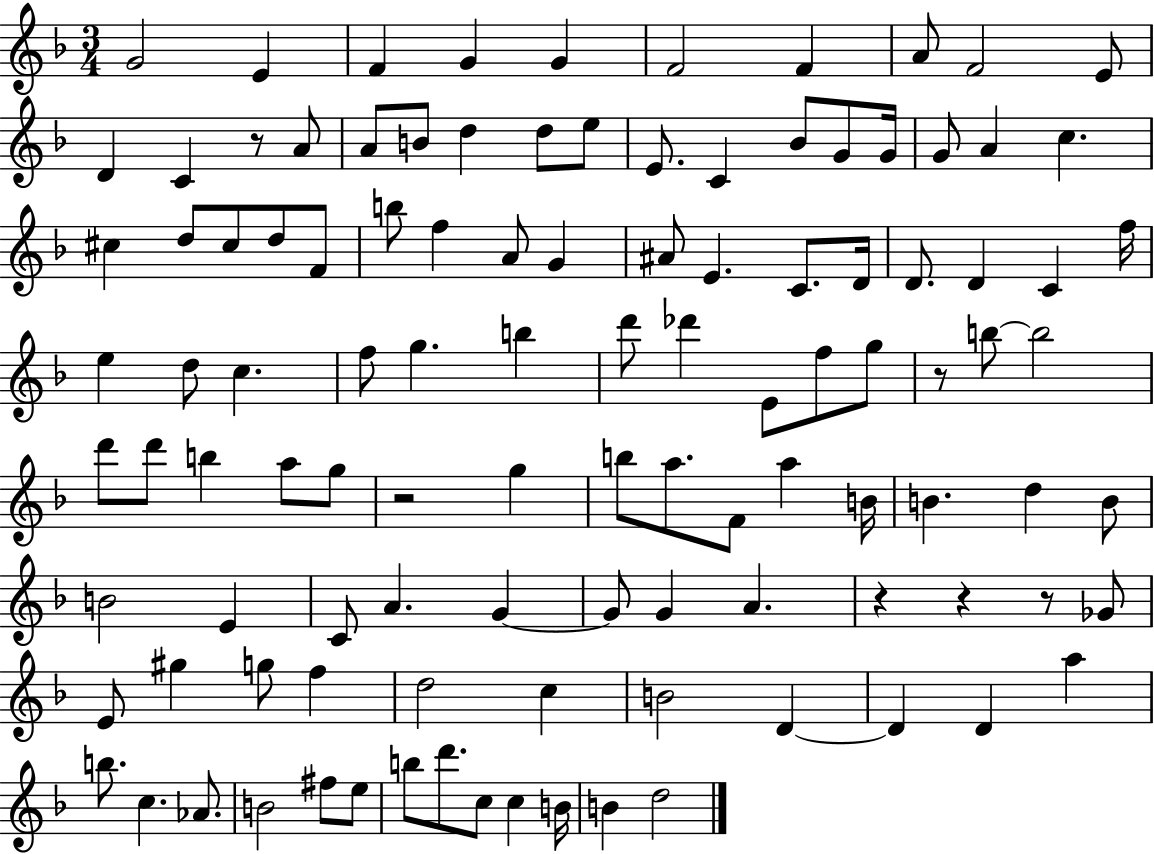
{
  \clef treble
  \numericTimeSignature
  \time 3/4
  \key f \major
  g'2 e'4 | f'4 g'4 g'4 | f'2 f'4 | a'8 f'2 e'8 | \break d'4 c'4 r8 a'8 | a'8 b'8 d''4 d''8 e''8 | e'8. c'4 bes'8 g'8 g'16 | g'8 a'4 c''4. | \break cis''4 d''8 cis''8 d''8 f'8 | b''8 f''4 a'8 g'4 | ais'8 e'4. c'8. d'16 | d'8. d'4 c'4 f''16 | \break e''4 d''8 c''4. | f''8 g''4. b''4 | d'''8 des'''4 e'8 f''8 g''8 | r8 b''8~ b''2 | \break d'''8 d'''8 b''4 a''8 g''8 | r2 g''4 | b''8 a''8. f'8 a''4 b'16 | b'4. d''4 b'8 | \break b'2 e'4 | c'8 a'4. g'4~ | g'8 g'4 a'4. | r4 r4 r8 ges'8 | \break e'8 gis''4 g''8 f''4 | d''2 c''4 | b'2 d'4~ | d'4 d'4 a''4 | \break b''8. c''4. aes'8. | b'2 fis''8 e''8 | b''8 d'''8. c''8 c''4 b'16 | b'4 d''2 | \break \bar "|."
}